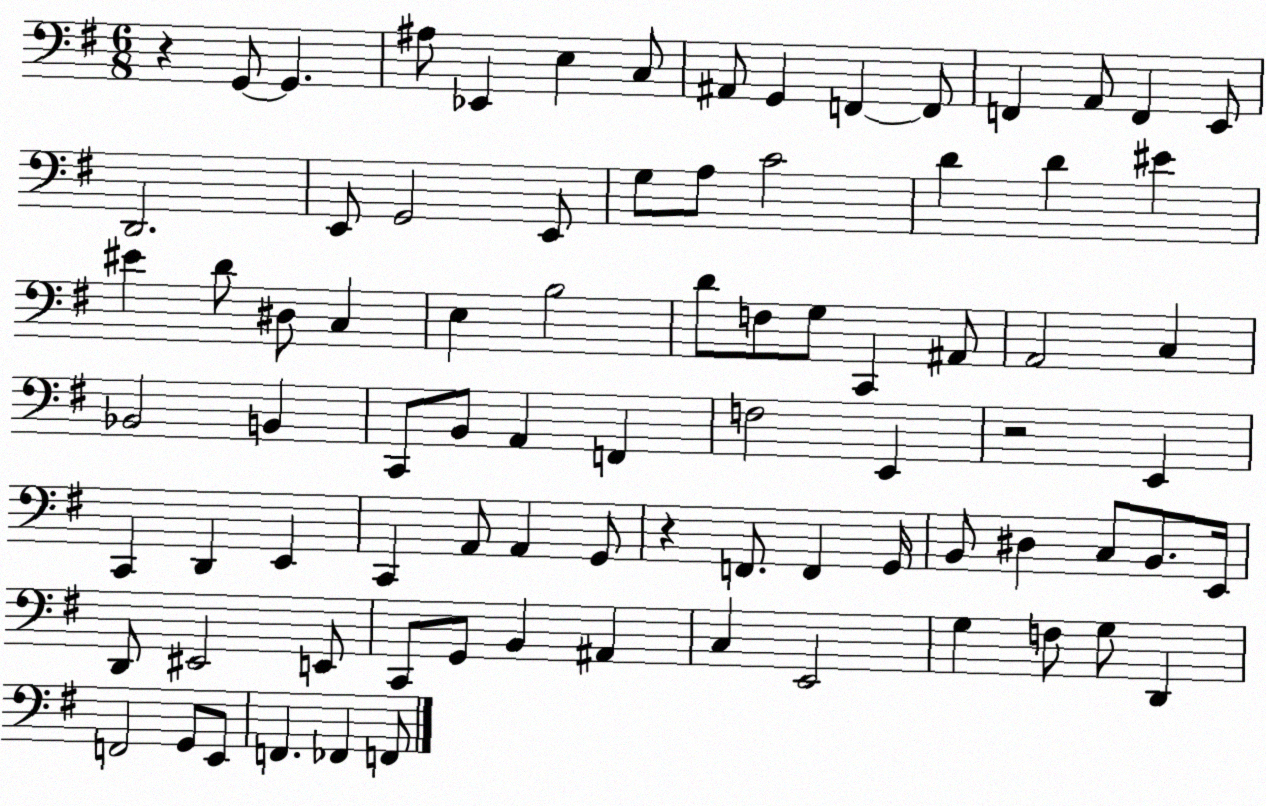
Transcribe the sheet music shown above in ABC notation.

X:1
T:
M:6/8
L:1/8
K:G clef=bass
z2 G,,- G,,3 | ^A, _E,,2 =E,2 C, | ^A,, G,,2 =F,,2- =F,, | =F,,2 A,, =F,,2 E,, |
D,,6 | E,, G,,4 E,, | G, A, C4 | D2 D2 ^E2 |
^E2 D ^D, C,2 | E,2 B,4 | D =F, G, C,,2 ^A,, | A,,4 C,2 |
_B,,4 =B,,2 | C,, B,, A,,2 =F,,2 | =F,4 E,,2 | z4 E,,2 |
C,,2 D,,2 E,,2 | C,,2 A,, A,,2 G,, | z2 =F,,3/2 =F,,2 G,,/2 | B,, ^D,2 C, B,,3/2 E,,/2 |
D,, ^E,,4 =E,, | C,, G,, B,,2 ^A,,2 | C,2 E,,4 | G,2 =F, G, D,,2 |
=F,,4 G,, E,, | =F,,3 _F,,2 =F,, |]